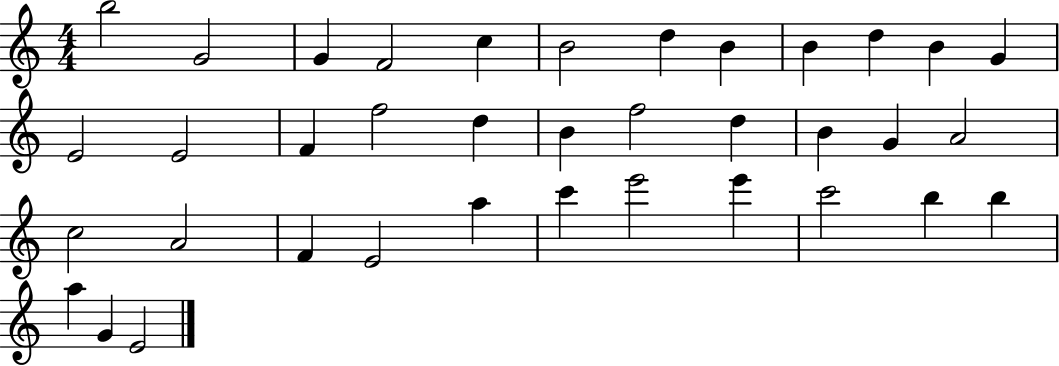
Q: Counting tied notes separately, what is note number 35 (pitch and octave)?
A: A5